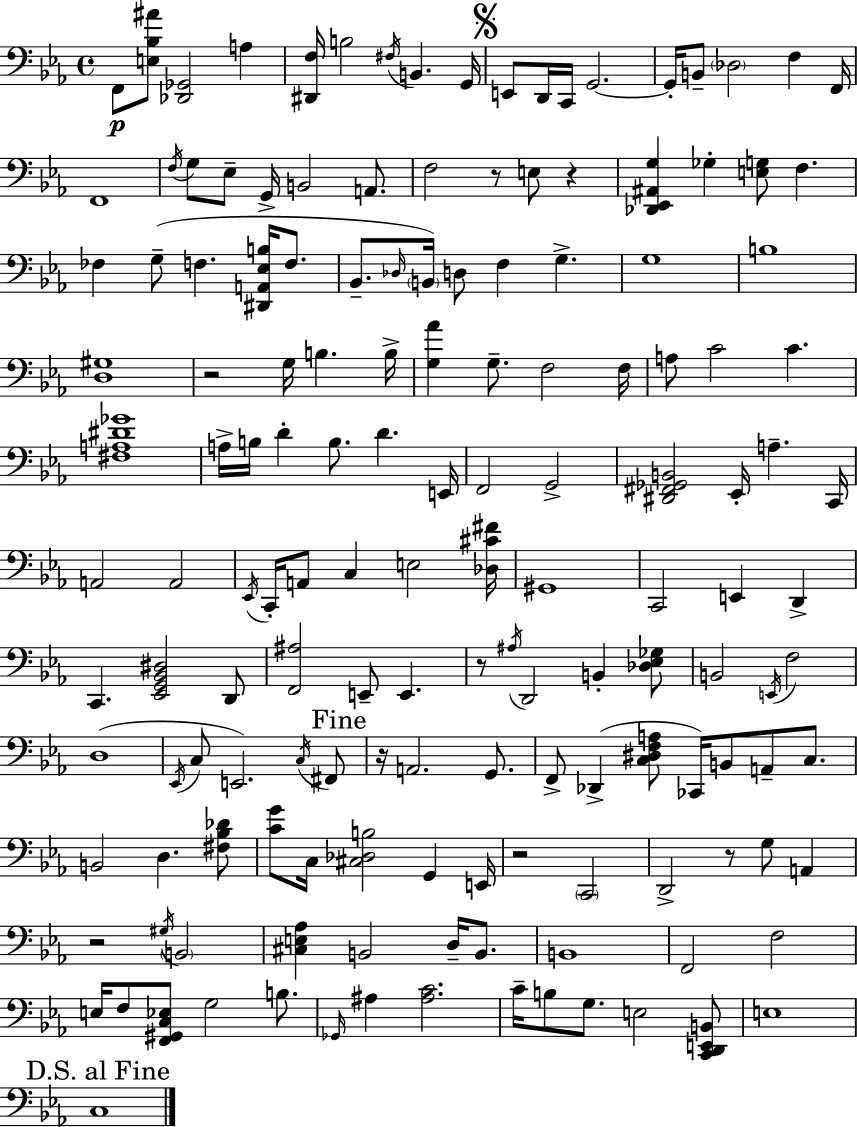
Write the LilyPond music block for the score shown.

{
  \clef bass
  \time 4/4
  \defaultTimeSignature
  \key ees \major
  f,8\p <e bes ais'>8 <des, ges,>2 a4 | <dis, f>16 b2 \acciaccatura { fis16 } b,4. g,16 | \mark \markup { \musicglyph "scripts.segno" } e,8 d,16 c,16 g,2.~ | g,16-. b,8-- \parenthesize des2 f4 f,16 | \break f,1 | \acciaccatura { f16 } g8 ees8-- g,16-> b,2 a,8. | f2 r8 e8 r4 | <des, ees, ais, g>4 ges4-. <e g>8 f4. | \break fes4 g8--( f4. <dis, a, ees b>16 f8. | bes,8.-- \grace { des16 }) \parenthesize b,16 d8 f4 g4.-> | g1 | b1 | \break <d gis>1 | r2 g16 b4. b16-> | <g aes'>4 g8.-- f2 f16 | a8 c'2 c'4. | \break <fis a dis' ges'>1 | a16-> b16 d'4-. b8. d'4. e,16 | f,2 g,2-> | <dis, fis, ges, b,>2 ees,16-. a4.-- c,16 | \break a,2 a,2 | \acciaccatura { ees,16 } c,16-. a,8 c4 e2 <des cis' fis'>16 | gis,1 | c,2 e,4 d,4-> | \break c,4. <ees, g, bes, dis>2 d,8 | <f, ais>2 e,8-- e,4. | r8 \acciaccatura { ais16 } d,2 b,4-. <des ees ges>8 | b,2 \acciaccatura { e,16 } f2 | \break d1( | \acciaccatura { ees,16 } c8 e,2.) \acciaccatura { c16 } fis,8 | \once \override Score.RehearsalMark.break-visibility = #begin-of-line-invisible \once \override Score.RehearsalMark.self-alignment-X = #RIGHT \mark "Fine" r16 a,2. g,8. | f,8-> des,4->( <c dis f a>8 ces,16) b,8 a,8-- c8. | \break b,2 d4. <fis bes des'>8 | <c' g'>8 c16 <cis des b>2 g,4 e,16 | r2 \parenthesize c,2 | d,2-> r8 g8 a,4 | \break r2 \acciaccatura { gis16 } \parenthesize b,2 | <cis e aes>4 b,2 d16-- b,8. | b,1 | f,2 f2 | \break e16 f8 <f, gis, c ees>8 g2 b8. | \grace { ges,16 } ais4 <ais c'>2. | c'16-- b8 g8. e2 <c, d, e, b,>8 | e1 | \break c1 | \once \override Score.RehearsalMark.break-visibility = #begin-of-line-invisible \once \override Score.RehearsalMark.self-alignment-X = #RIGHT \mark "D.S. al Fine" \bar "|."
}